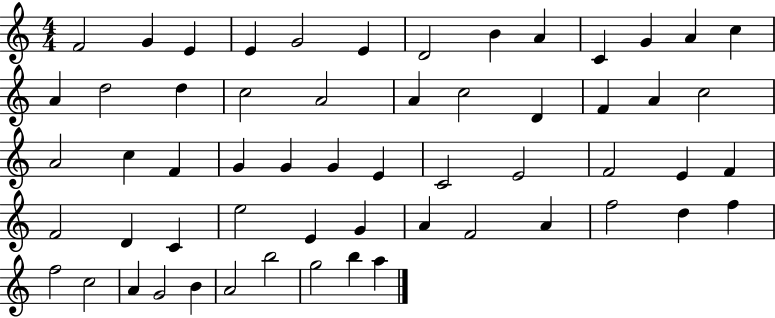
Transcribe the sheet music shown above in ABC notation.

X:1
T:
M:4/4
L:1/8
K:C
F4 G2 E2 | E2 G4 E2 | D4 B2 A2 | C2 G2 A2 c2 |
A2 d4 d2 | c4 A4 | A2 c4 D2 | F2 A2 c4 |
A4 c2 F2 | G2 G2 G2 E2 | C4 E4 | F4 E2 F2 |
F4 D2 C2 | e4 E2 G2 | A2 F4 A2 | f4 d2 f2 |
f4 c4 | A2 G4 B2 | A4 b4 | g4 b2 a2 |]